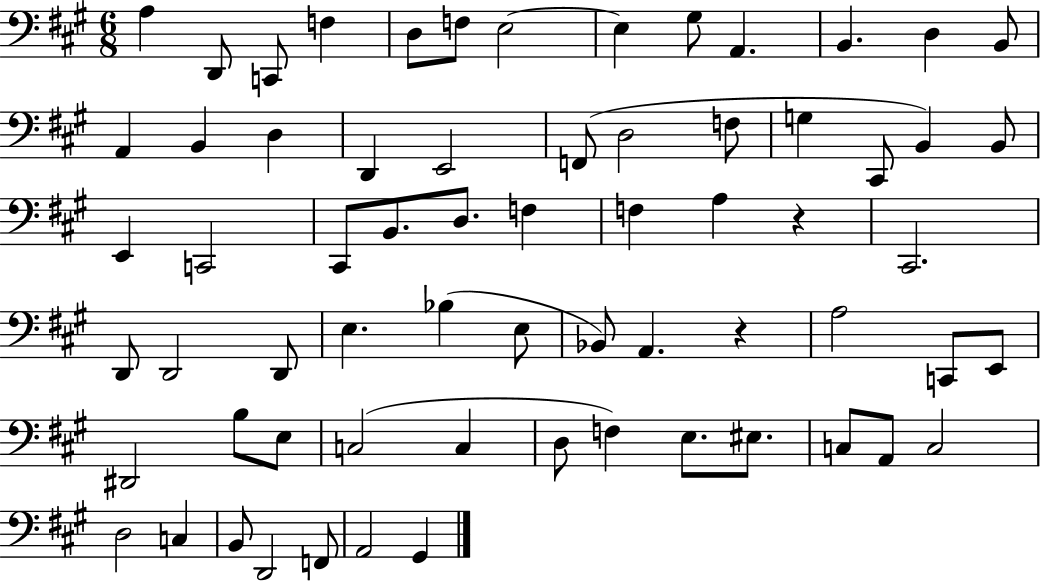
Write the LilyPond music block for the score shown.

{
  \clef bass
  \numericTimeSignature
  \time 6/8
  \key a \major
  a4 d,8 c,8 f4 | d8 f8 e2~ | e4 gis8 a,4. | b,4. d4 b,8 | \break a,4 b,4 d4 | d,4 e,2 | f,8( d2 f8 | g4 cis,8 b,4) b,8 | \break e,4 c,2 | cis,8 b,8. d8. f4 | f4 a4 r4 | cis,2. | \break d,8 d,2 d,8 | e4. bes4( e8 | bes,8) a,4. r4 | a2 c,8 e,8 | \break dis,2 b8 e8 | c2( c4 | d8 f4) e8. eis8. | c8 a,8 c2 | \break d2 c4 | b,8 d,2 f,8 | a,2 gis,4 | \bar "|."
}